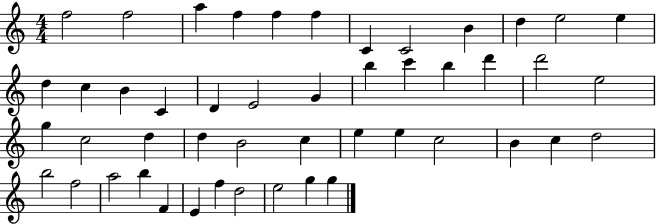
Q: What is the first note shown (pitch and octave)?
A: F5